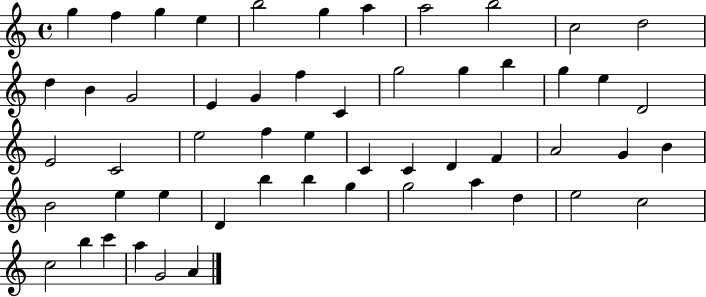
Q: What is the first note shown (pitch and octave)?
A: G5